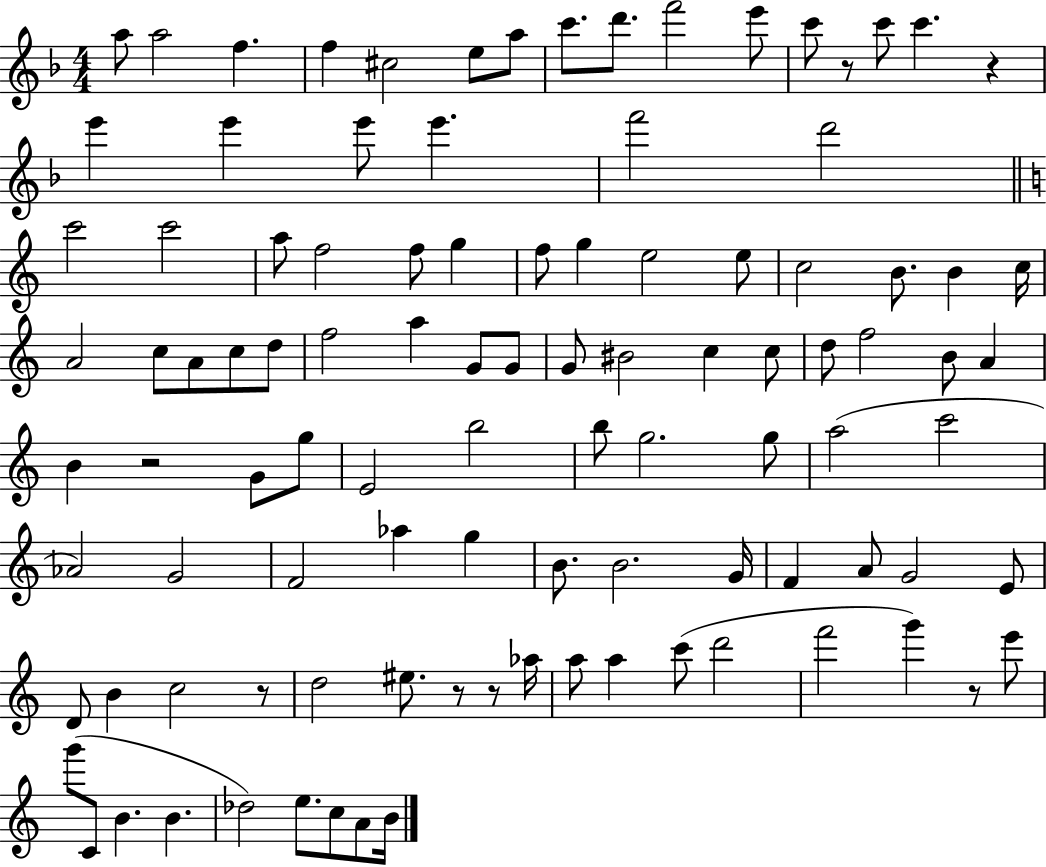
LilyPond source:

{
  \clef treble
  \numericTimeSignature
  \time 4/4
  \key f \major
  a''8 a''2 f''4. | f''4 cis''2 e''8 a''8 | c'''8. d'''8. f'''2 e'''8 | c'''8 r8 c'''8 c'''4. r4 | \break e'''4 e'''4 e'''8 e'''4. | f'''2 d'''2 | \bar "||" \break \key c \major c'''2 c'''2 | a''8 f''2 f''8 g''4 | f''8 g''4 e''2 e''8 | c''2 b'8. b'4 c''16 | \break a'2 c''8 a'8 c''8 d''8 | f''2 a''4 g'8 g'8 | g'8 bis'2 c''4 c''8 | d''8 f''2 b'8 a'4 | \break b'4 r2 g'8 g''8 | e'2 b''2 | b''8 g''2. g''8 | a''2( c'''2 | \break aes'2) g'2 | f'2 aes''4 g''4 | b'8. b'2. g'16 | f'4 a'8 g'2 e'8 | \break d'8 b'4 c''2 r8 | d''2 eis''8. r8 r8 aes''16 | a''8 a''4 c'''8( d'''2 | f'''2 g'''4) r8 e'''8 | \break g'''8( c'8 b'4. b'4. | des''2) e''8. c''8 a'8 b'16 | \bar "|."
}